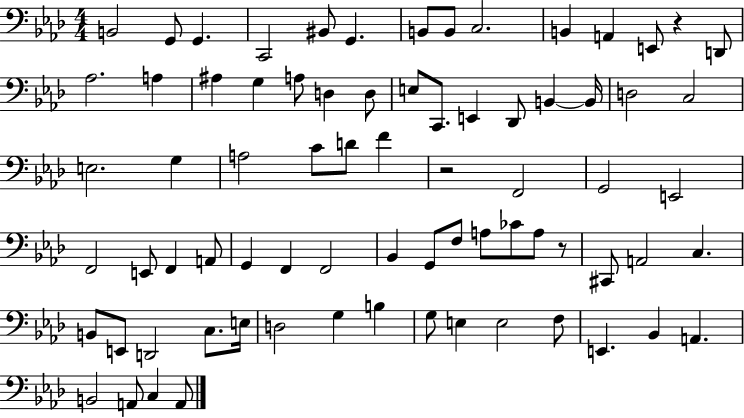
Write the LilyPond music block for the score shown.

{
  \clef bass
  \numericTimeSignature
  \time 4/4
  \key aes \major
  b,2 g,8 g,4. | c,2 bis,8 g,4. | b,8 b,8 c2. | b,4 a,4 e,8 r4 d,8 | \break aes2. a4 | ais4 g4 a8 d4 d8 | e8 c,8. e,4 des,8 b,4~ b,16 | d2 c2 | \break e2. g4 | a2 c'8 d'8 f'4 | r2 f,2 | g,2 e,2 | \break f,2 e,8 f,4 a,8 | g,4 f,4 f,2 | bes,4 g,8 f8 a8 ces'8 a8 r8 | cis,8 a,2 c4. | \break b,8 e,8 d,2 c8. e16 | d2 g4 b4 | g8 e4 e2 f8 | e,4. bes,4 a,4. | \break b,2 a,8 c4 a,8 | \bar "|."
}